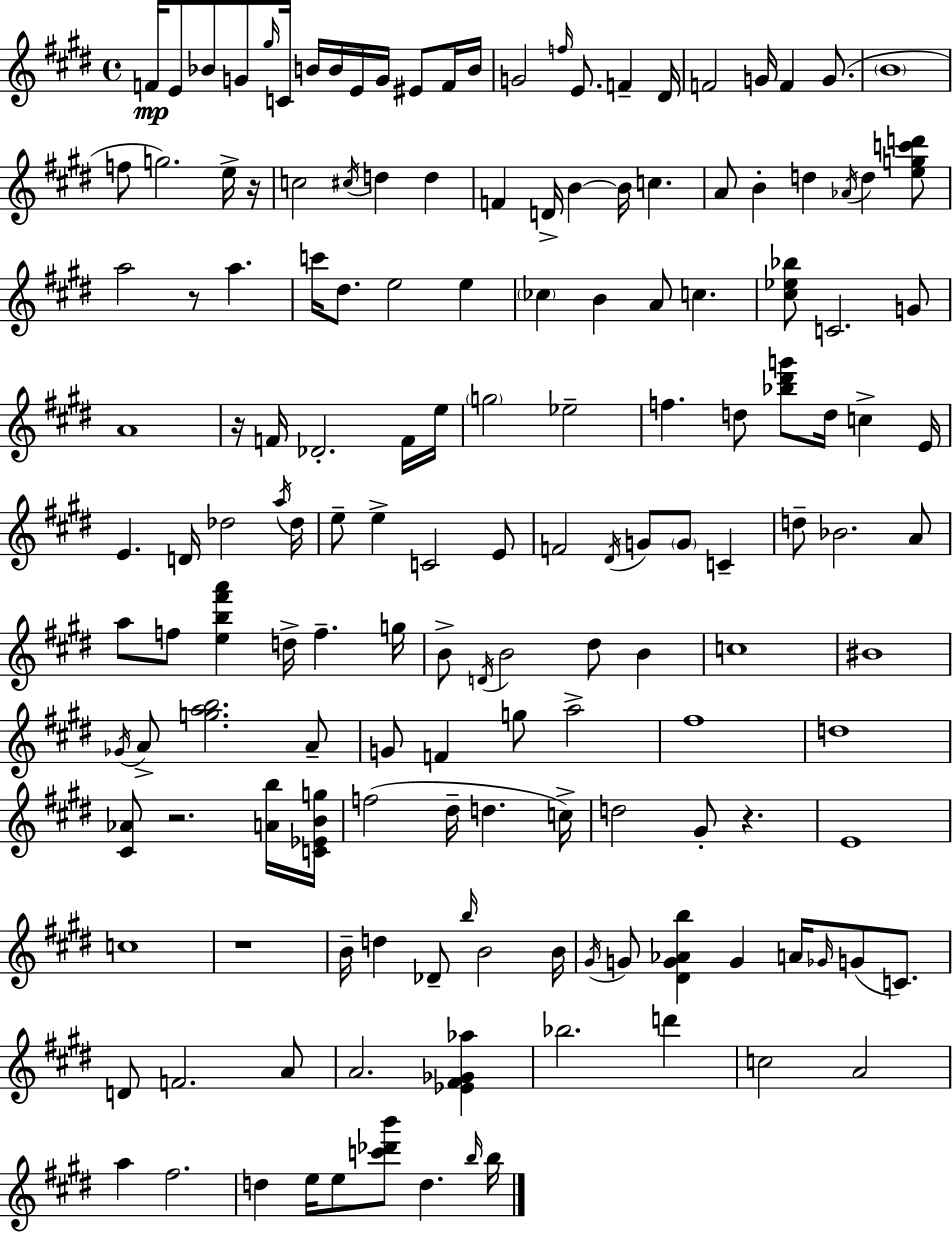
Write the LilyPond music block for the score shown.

{
  \clef treble
  \time 4/4
  \defaultTimeSignature
  \key e \major
  f'16\mp e'8 bes'8 g'8 \grace { gis''16 } c'16 b'16 b'16 e'16 g'16 eis'8 f'16 b'16 | g'2 \grace { f''16 } e'8. f'4-- dis'16 | f'2 g'16 f'4 g'8.( | \parenthesize b'1 | \break f''8 g''2.) e''16-> r16 | c''2 \acciaccatura { cis''16 } d''4 d''4 | f'4 d'16-> b'4~ b'16 c''4. | a'8 b'4-. d''4 \acciaccatura { aes'16 } d''4 <e'' g'' c''' d'''>8 | \break a''2 r8 a''4. | c'''16 dis''8. e''2 e''4 | \parenthesize ces''4 b'4 a'8 c''4. | <cis'' ees'' bes''>8 c'2. g'8 | \break a'1 | r16 f'16 des'2.-. f'16 e''16 | \parenthesize g''2 ees''2-- | f''4. d''8 <bes'' dis''' g'''>8 d''16 c''4-> e'16 | \break e'4. d'16 des''2 \acciaccatura { a''16 } des''16 | e''8-- e''4-> c'2 e'8 | f'2 \acciaccatura { dis'16 } g'8 \parenthesize g'8 c'4-- | d''8-- bes'2. a'8 | \break a''8 f''8 <e'' b'' fis''' a'''>4 d''16-> f''4.-- g''16 | b'8-> \acciaccatura { d'16 } b'2 dis''8 b'4 | c''1 | bis'1 | \break \acciaccatura { ges'16 } a'8-> <g'' a'' b''>2. a'8-- | g'8 f'4 g''8 a''2-> | fis''1 | d''1 | \break <cis' aes'>8 r2. <a' b''>16 <c' ees' b' g''>16 | f''2( dis''16-- d''4. c''16->) | d''2 gis'8-. r4. | e'1 | \break c''1 | r1 | b'16-- d''4 des'8-- \grace { b''16 } b'2 b'16 | \acciaccatura { gis'16 } g'8 <dis' g' aes' b''>4 g'4 a'16 \grace { ges'16 }( g'8 c'8.) | \break d'8 f'2. a'8 | a'2. <ees' fis' ges' aes''>4 | bes''2. d'''4 | c''2 a'2 | \break a''4 fis''2. | d''4 e''16 e''8 <c''' des''' b'''>8 d''4. \grace { b''16 } b''16 | \bar "|."
}